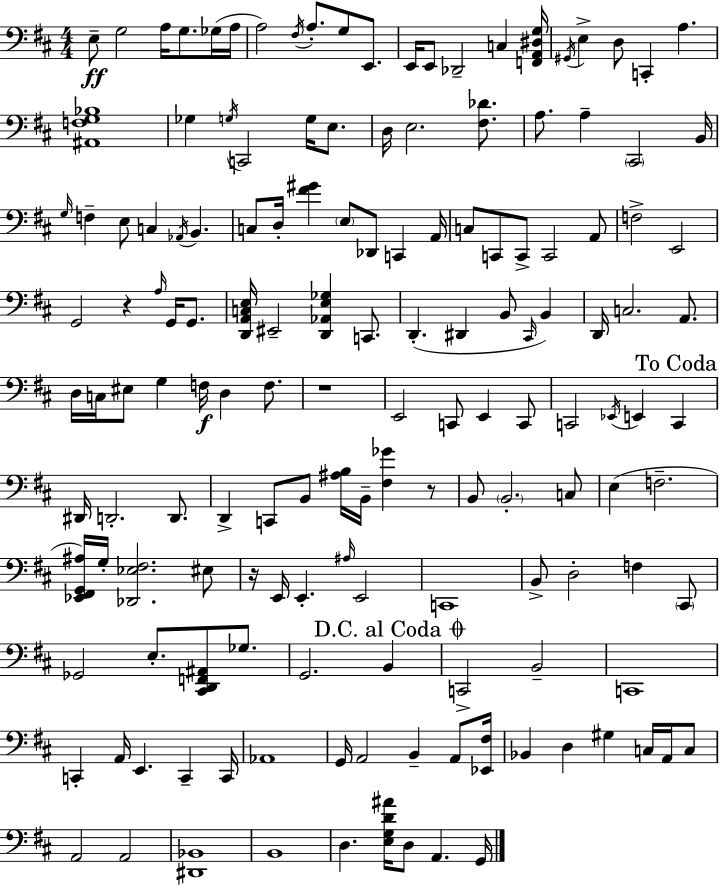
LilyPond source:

{
  \clef bass
  \numericTimeSignature
  \time 4/4
  \key d \major
  e8--\ff g2 a16 g8. ges16( a16 | a2) \acciaccatura { fis16 } a8.-. g8 e,8. | e,16 e,8 des,2-- c4 <f, a, dis g>16 | \acciaccatura { gis,16 } e4-> d8 c,4-. a4. | \break <ais, f g bes>1 | ges4 \acciaccatura { g16 } c,2 g16 e8. | d16 e2. <fis des'>8. | a8. a4-- \parenthesize cis,2 b,16 | \break \grace { g16 } f4-- e8 c4 \acciaccatura { aes,16 } b,4. | c8 d16-. <fis' gis'>4 \parenthesize e8 des,8 c,4 a,16 | c8 c,8 c,8-> c,2 a,8 | f2-> e,2 | \break g,2 r4 \grace { a16 } g,16 g,8. | <d, a, c e>16 eis,2-- <d, aes, e ges>4 c,8. | d,4.-.( dis,4 b,8 \grace { cis,16 }) b,4 | d,16 c2. a,8. | \break d16 c16 eis8 g4 f16\f d4 f8. | r1 | e,2 c,8 e,4 c,8 | c,2 \acciaccatura { ees,16 } e,4 c,4 | \break \once \override Score.RehearsalMark.break-visibility = #begin-of-line-invisible \once \override Score.RehearsalMark.self-alignment-X = #RIGHT \mark "To Coda" dis,16 d,2.-. d,8. | d,4-> c,8 b,8 <ais b>16 b,16-- <fis ges'>4 r8 | b,8 \parenthesize b,2.-. c8 | e4( f2.-- | \break <ees, fis, g, ais>16) g16-. <des, ees fis>2. eis8 | r16 e,16 e,4.-. \grace { ais16 } e,2 | c,1 | b,8-> d2-. f4 \parenthesize cis,8 | \break ges,2 e8.-. <cis, d, f, ais,>8 ges8. | g,2. b,4 | \once \override Score.RehearsalMark.break-visibility = #begin-of-line-invisible \once \override Score.RehearsalMark.self-alignment-X = #RIGHT \mark "D.C. al Coda" <>^\markup { \musicglyph "scripts.coda" } c,2-> b,2-- | c,1 | \break c,4-. a,16 e,4. c,4-- c,16 | aes,1 | g,16 a,2 b,4-- a,8 <ees, fis>16 | bes,4 d4 gis4 c16 a,16 c8 | \break a,2 a,2 | <dis, bes,>1 | b,1 | d4. <e g d' ais'>16 d8 a,4. g,16 | \break \bar "|."
}